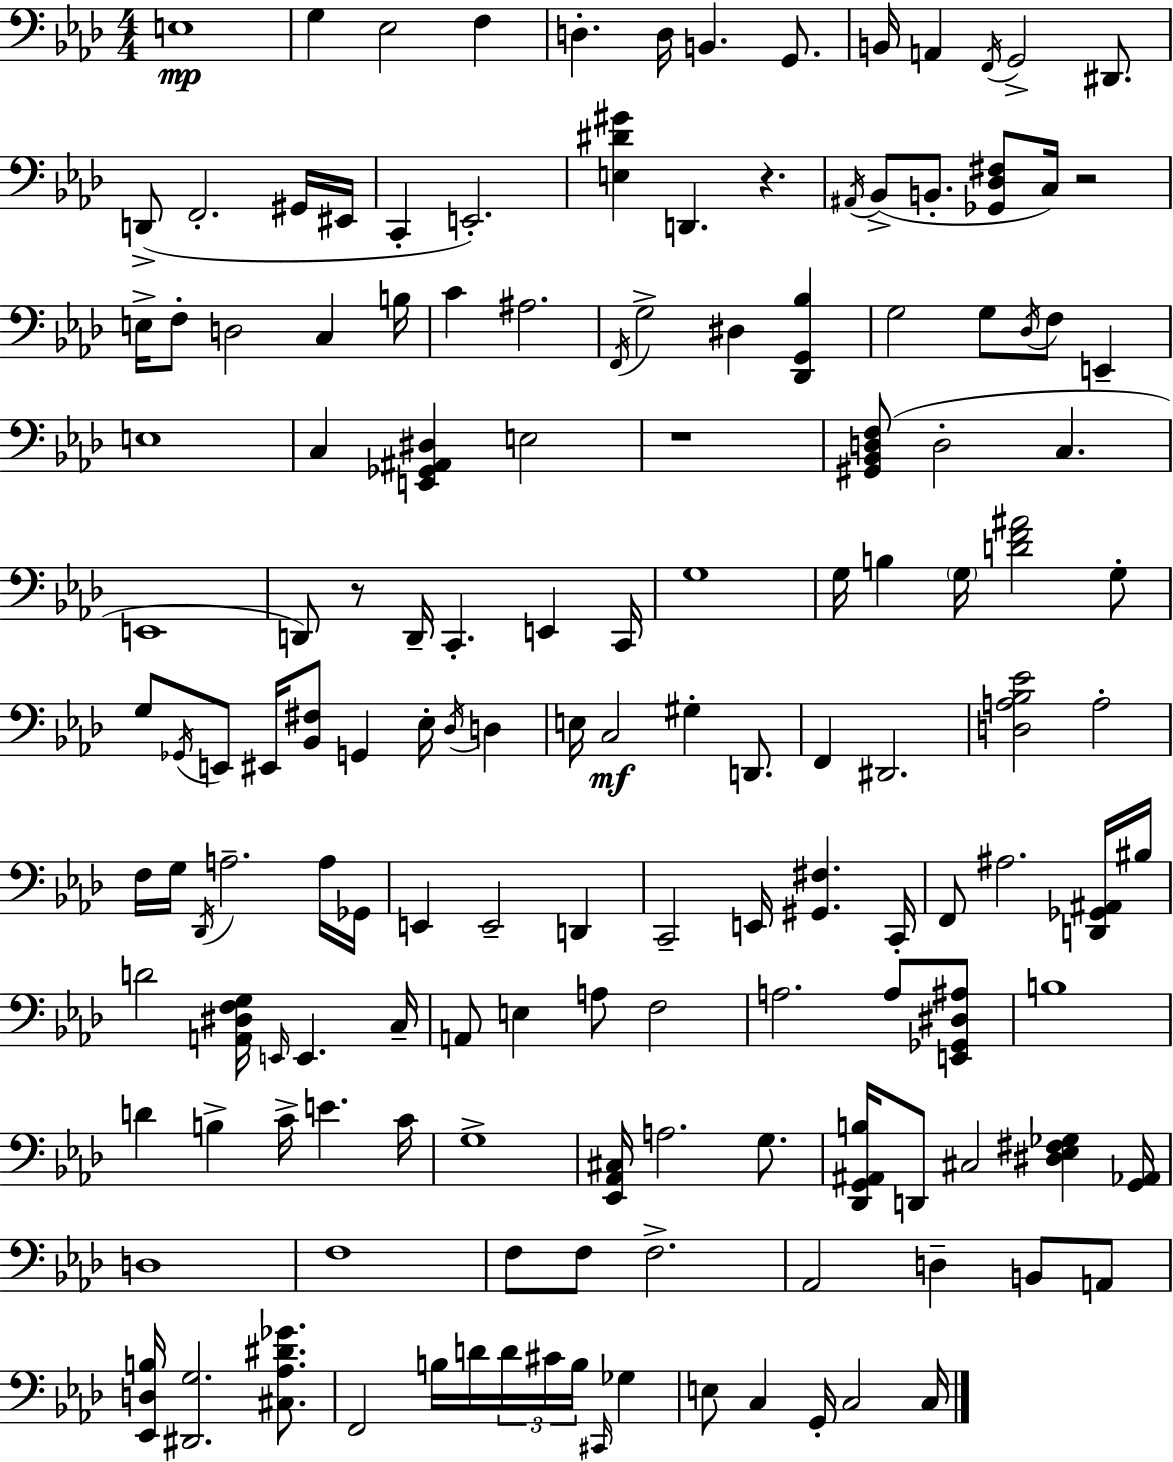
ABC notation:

X:1
T:
M:4/4
L:1/8
K:Fm clef=bass
!mp!=E,8 | G,2 E,4 F,2 | .=D,3 =D,/2 =B,,3 G,,3/2 | =B,,/2 =A,,2 {/F,,/2} !accent!G,,4 ^D,,3/2 |
(!accent!=D,, .F,,6 ^G,,/2 ^E,,/2 | .C,,2 .=E,,6) | [=E,^D^G]2 =D,,3 z3 | {/^A,,/2} (!accent!B,, .=B,,3/2 [_G,,D,^F,] C,/2) z4 |
!accent!=E,/2 .F, =D,4 C,2 =B,/2 | C2 ^A,6 | {/F,,/2} !accent!G,4 ^D,2 [_D,,G,,B,]2 | G,4 G, {/D,/2} F, !tenuto!=E,,2 |
=E,8 | C,2 [=E,,_G,,^A,,^D,]2 =E,4 | z8 | ([^G,,B,,=D,F,] .=D,4 C,3 |
=E,,8 | =D,,) z !tenuto!=D,,/2 .C,,3 =E,,2 C,,/2 | G,8 | G,/2 =B,2 G,/2 [=DF^A]4 .G, |
G, {/_G,,/2} =E,, ^E,,/2 [B,,^F,] =G,,2 ._E,/2 {/D,/2} =D,2 | =E,/2 !mf!C,4 .^G,2 =D,,3/2 | F,,2 ^D,,6 | [=D,=A,B,E]4 .=A,4 |
F,/2 G,/2 {/D,,/2} !tenuto!=A,6 =A,/2 _G,,/2 | =E,,2 !tenuto!=E,,4 =D,,2 | !tenuto!C,,4 =E,,/2 [^G,,^F,]3 .C,,/2 | F,, ^A,6 [=D,,_G,,^A,,]/2 ^B,/2 |
=D4 [=A,,^D,F,G,]/2 {=E,,/2} =E,,3 !tenuto!C,/2 | =A,, =E,2 =A, F,4 | =A,6 =A, [=E,,_G,,^D,^A,] | =B,8 |
=D2 !accent!=B,2 !accent!C/2 =E3 C/2 | !accent!G,8 | [E,,A,,^C,]/2 =A,6 G,3/2 | [D,,G,,^A,,=B,]/2 =D,, ^C,4 [^D,E,^F,_G,]2 [=G,,_A,,]/2 |
=D,8 | F,8 | F, F, !accent!F,6 | A,,4 !tenuto!=D,2 =B,, =A,, |
[E,,=D,=B,]/2 [^D,,G,]6 [^C,A,^D_G]3/2 | F,,4 =B,/2 =D/2 (3=D/2 ^C/2 =B,/2 {^C,,/2} _G,2 | =E, C,2 .G,,/2 C,4 C,/2 |]